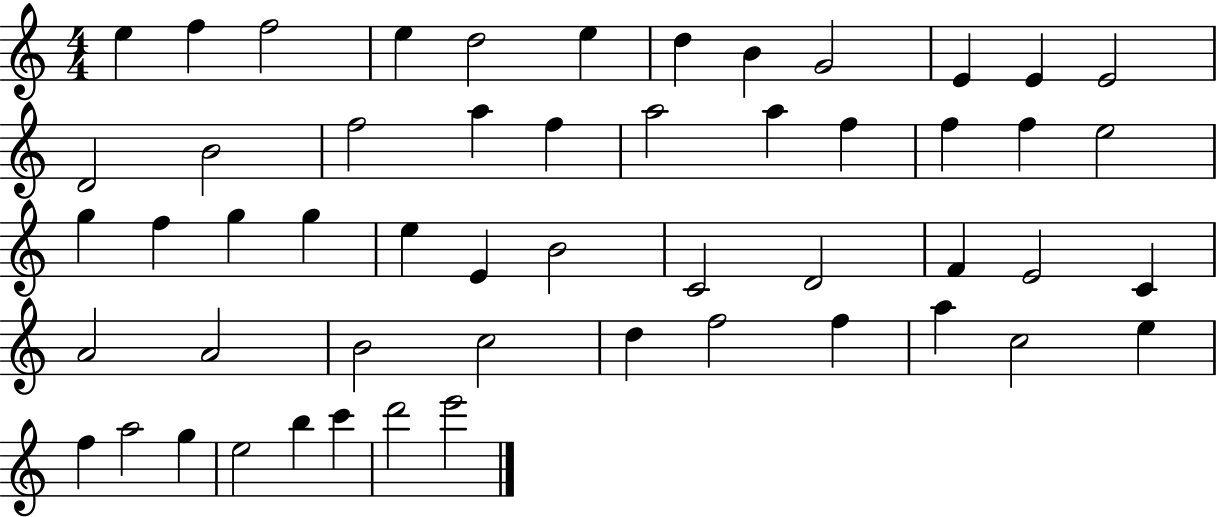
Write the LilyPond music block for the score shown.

{
  \clef treble
  \numericTimeSignature
  \time 4/4
  \key c \major
  e''4 f''4 f''2 | e''4 d''2 e''4 | d''4 b'4 g'2 | e'4 e'4 e'2 | \break d'2 b'2 | f''2 a''4 f''4 | a''2 a''4 f''4 | f''4 f''4 e''2 | \break g''4 f''4 g''4 g''4 | e''4 e'4 b'2 | c'2 d'2 | f'4 e'2 c'4 | \break a'2 a'2 | b'2 c''2 | d''4 f''2 f''4 | a''4 c''2 e''4 | \break f''4 a''2 g''4 | e''2 b''4 c'''4 | d'''2 e'''2 | \bar "|."
}